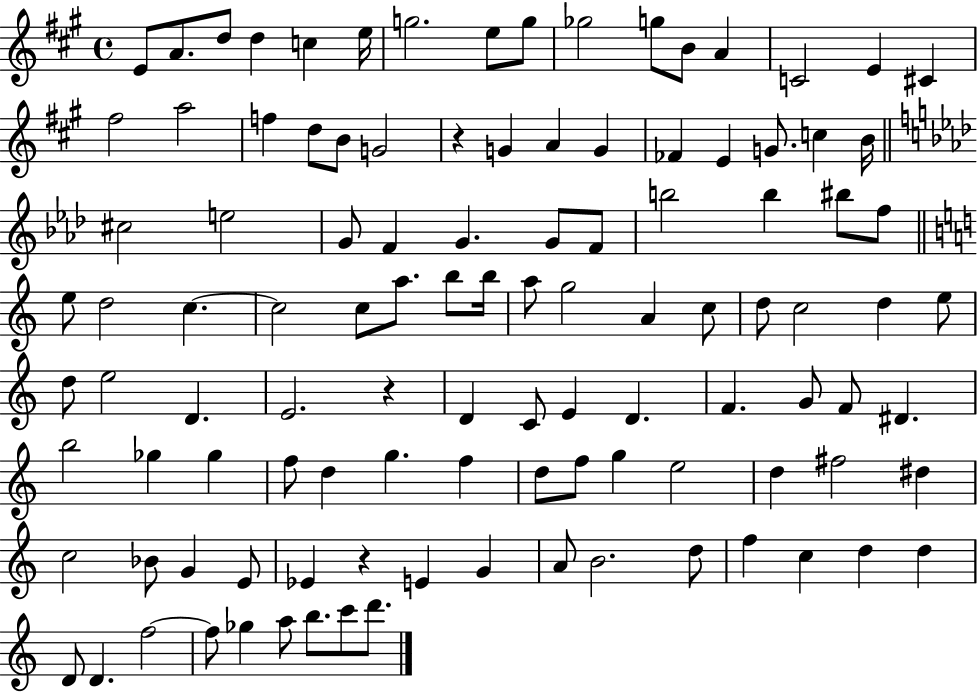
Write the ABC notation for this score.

X:1
T:
M:C
L:1/8
K:A
E A3/2 d d2 =c2 e/2 | =g6 e =g | _g4 =g B A2 | =C4 E2 ^C2 |
f4 a4 | =f2 d B =G4 | z2 =G2 A2 =G2 | _F2 E2 =G3/2 =c2 B/2 ||
K:Ab
^c4 =e4 | G F2 G3 G F | =b4 =b2 ^b f ||
K:C
e d4 c3- | c4 c a3/2 b b/2 | a g4 A2 c | d c4 d2 e |
d e4 D3 | E6 z2 | D2 C E2 D3 | F3 G F ^D3 |
b4 _g2 _g2 | f d2 g3 f2 | d f g2 e4 | d2 ^f4 ^d2 |
c4 _B G2 E | _E2 z2 =E2 G2 | A B6 d | f2 c2 d2 d2 |
D D3 f4- | f _g2 a b3/2 c' d'3/2 |]